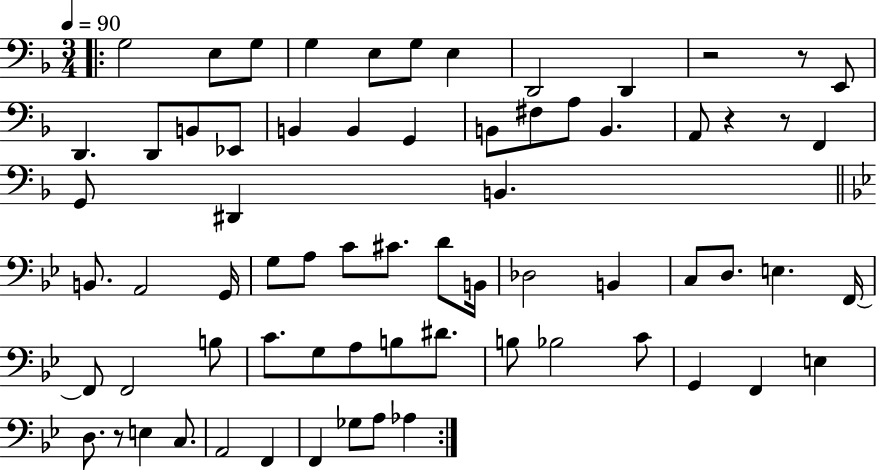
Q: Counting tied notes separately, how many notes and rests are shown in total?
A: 69